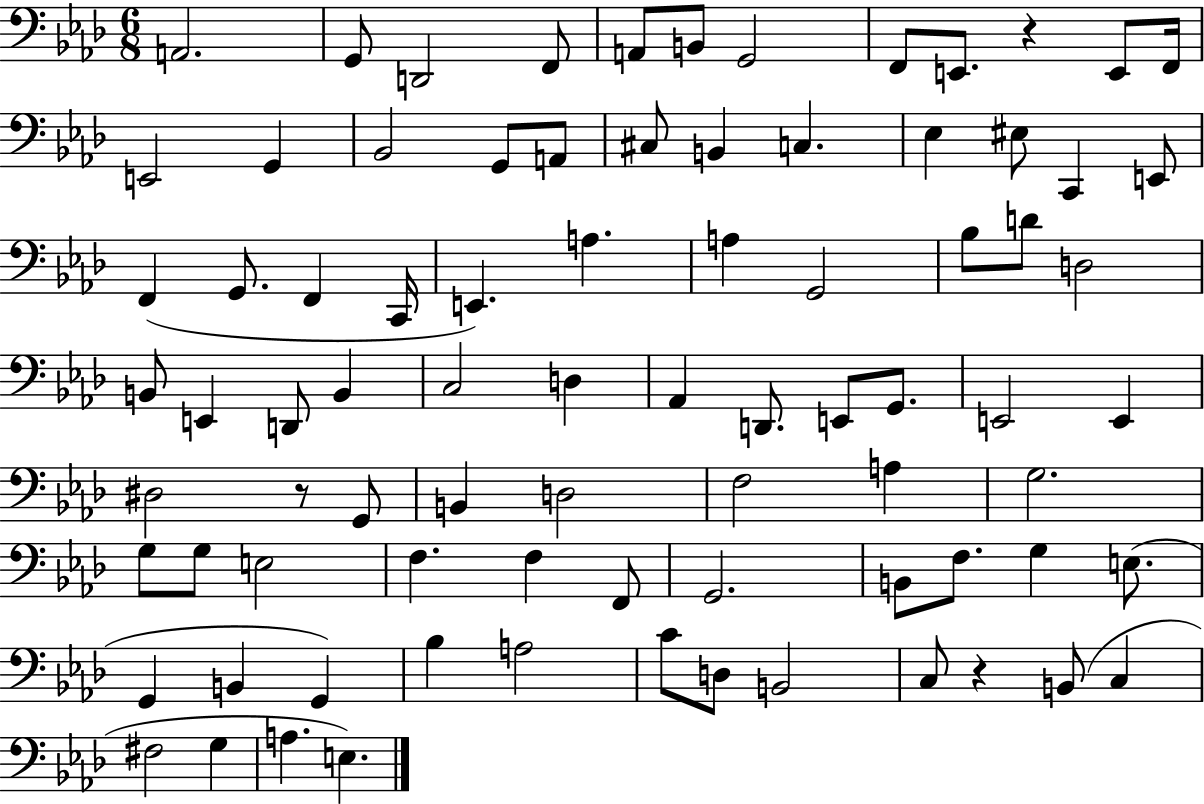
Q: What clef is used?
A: bass